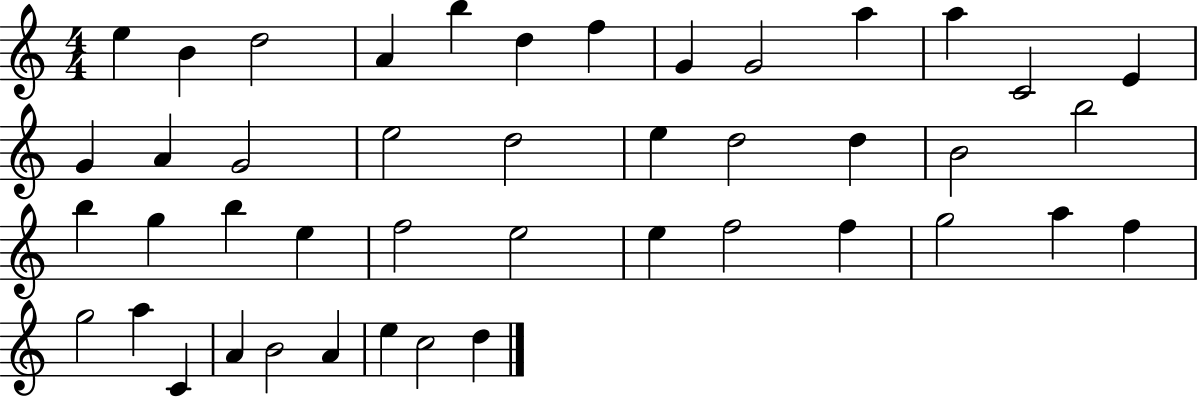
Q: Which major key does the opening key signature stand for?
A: C major